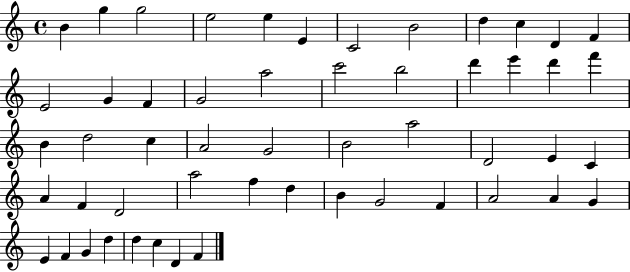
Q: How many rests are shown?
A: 0